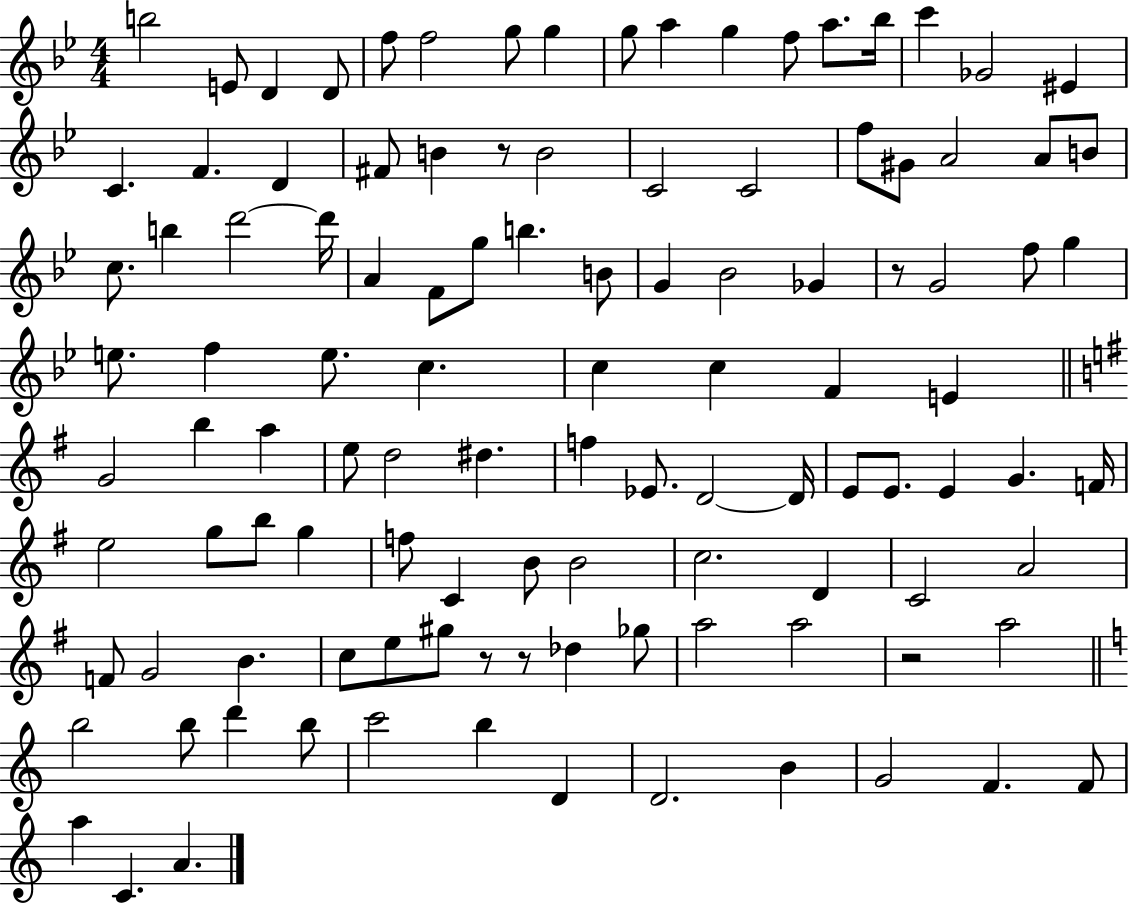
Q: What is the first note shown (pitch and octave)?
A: B5